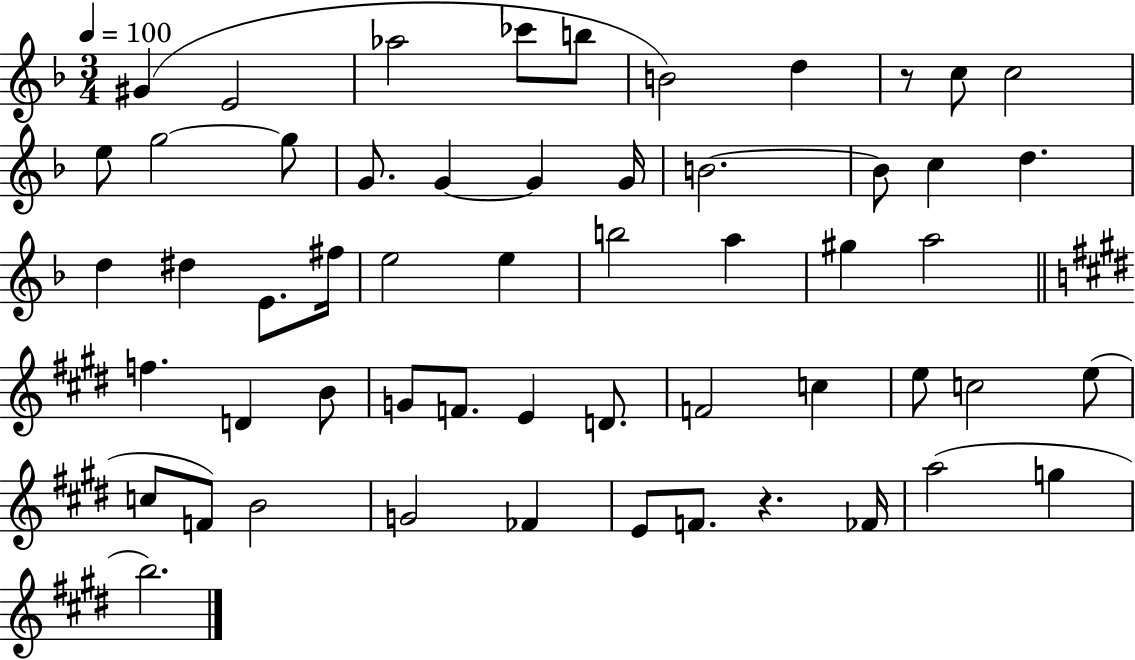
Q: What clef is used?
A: treble